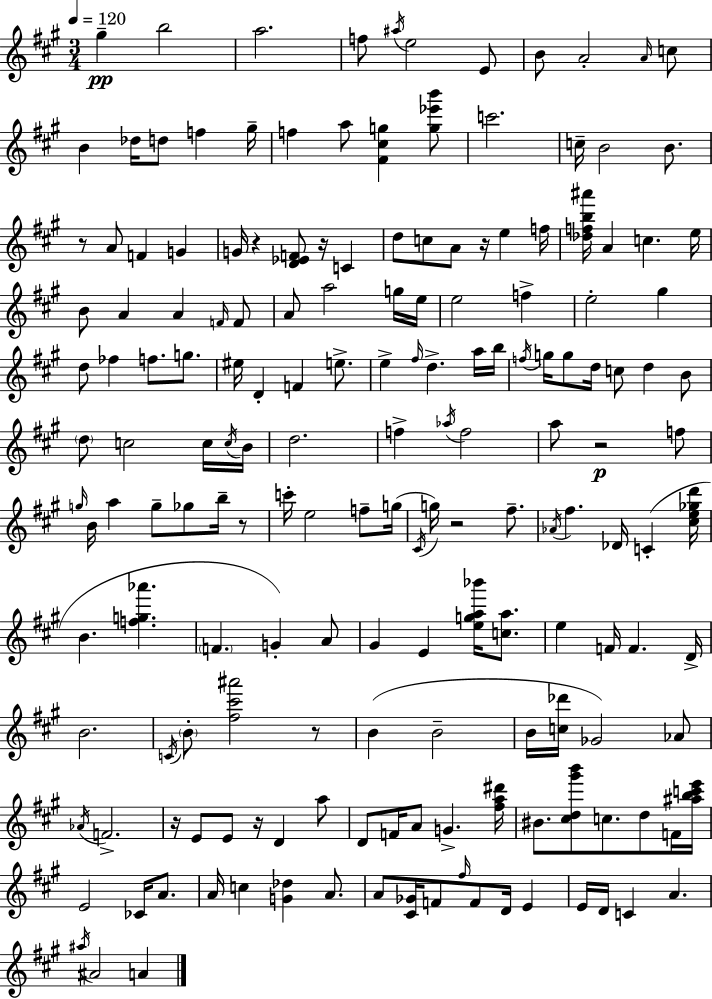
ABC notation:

X:1
T:
M:3/4
L:1/8
Q:1/4=120
K:A
!pp!!tenuto!g2 b4 | a6 | =f {/^a/2} e4 E | B .A4 {A/2} =c |
B2 _d/2 =d =f2 !tenuto!g/2 | =f2 a [^Fc=g]2 [=g_e'b'] | =c'6 | !tenuto!=c/2 B4 B3/2 |
z A =F2 =G2 | =G/2 z2 [D_E=F] z/2 =C2 | d =c A z/2 e2 =f/2 | [_d=fb^a']/2 =A2 =c3 e/2 |
B A2 A2 {=F/2} =F | A a4 =g/2 e/2 | e4 !accent!=f2 | .e4 g2 |
d _f2 =f3/2 =g3/2 | ^e/2 .D2 =F2 !accent!=e3/2 | !accent!e2 {f/2} !accent!d3 a/2 b/2 | {/=f/2} =g/2 =g d/2 =c d2 B |
d =c4 =c/2 {/=c/2} B/2 | d6 | !accent!=f2 {/_a/2} =f4 | a !p!z4 =f |
{=g/2} B/2 a2 !tenuto!=g _g !tenuto!b/2 z | .=c'/2 e4 !tenuto!=f (=g/2 | {/C/2} =g/2) z4 !tenuto!f3/2 | {/_A/2} f3 _D/2 (.=C2 [^ce_g=d']/2 |
B3 [=f=g_a']3 | =F3 .=G2) A | G2 E2 [e=ga_b']/2 [=ca]3/2 | e2 =F/2 =F3 !accent!D/2 |
B6 | {/=C/2} .B [f^c'^a']4 z | (B2 !tenuto!B4 | B/2 [=c_d']/2 _G4) _A |
{/_A/2} !accent!=F6 | z/2 E E z/2 D2 a | D =F/2 A !accent!=G3 [^fa^d']/2 | ^B3/2 [cdg'=b'] =c3/2 d =F/2 [^a=b=c'e']/2 |
E4 _C/2 A3/2 | A/2 =c2 [=G_d]2 A3/2 | A [C_G]/2 =F {^f/2} =F D/2 E2 | E/2 D/2 =C2 A3 |
{/^a/2} ^A4 =A2 |]